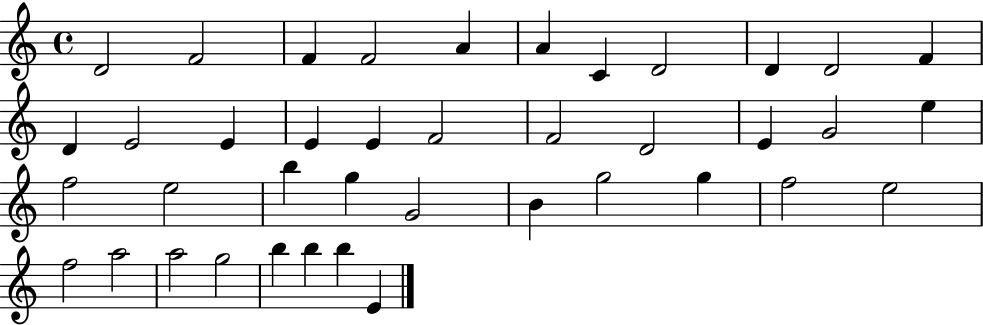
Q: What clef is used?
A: treble